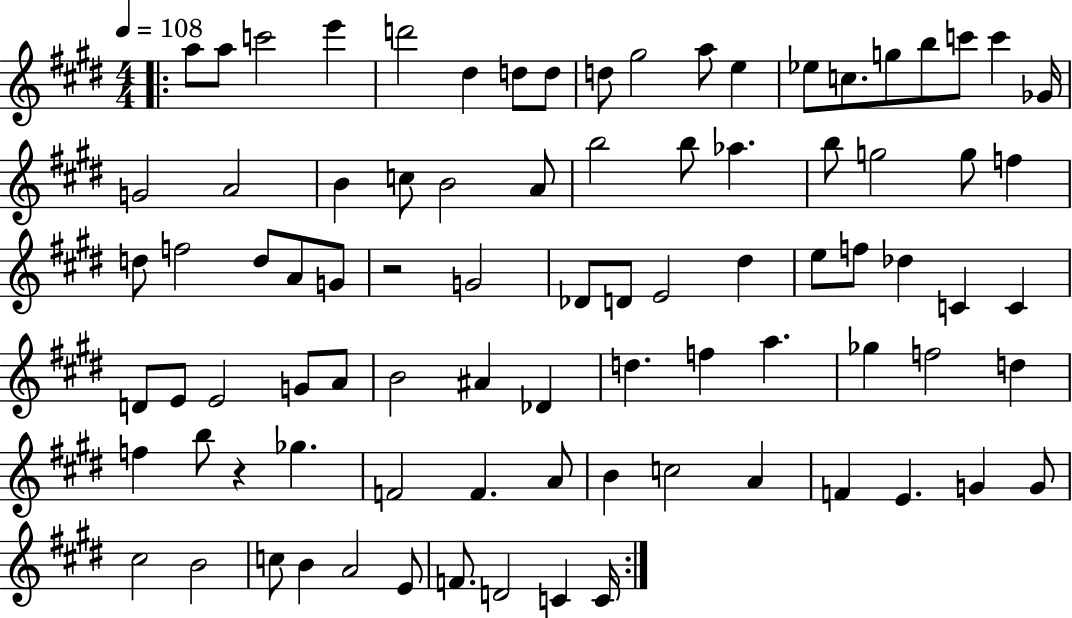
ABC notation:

X:1
T:
M:4/4
L:1/8
Q:1/4=108
K:E
|: a a =c'4 e'2 | =d'4 ^d2 =d =d | =d g4 a e2 | _e =c3/2 =g b =c' =c'2 _G/2 |
=G4 A4 | B2 =c B4 A | b4 b _a3 | b =g4 =g =f2 |
=d =f4 =d A =G | z4 =G4 | _D =D E4 ^d2 | e =f _d2 =C2 =C2 |
=D E E4 =G A | B4 ^A2 _D2 | =d3 =f2 a3 | _g2 =f4 =d2 |
=f2 b z2 _g3 | =F4 =F3 A | B2 =c4 A2 | =F2 E3 =G2 =G |
c4 B4 | =c B2 A4 E | =F3/2 =D4 =C2 =C/2 :|